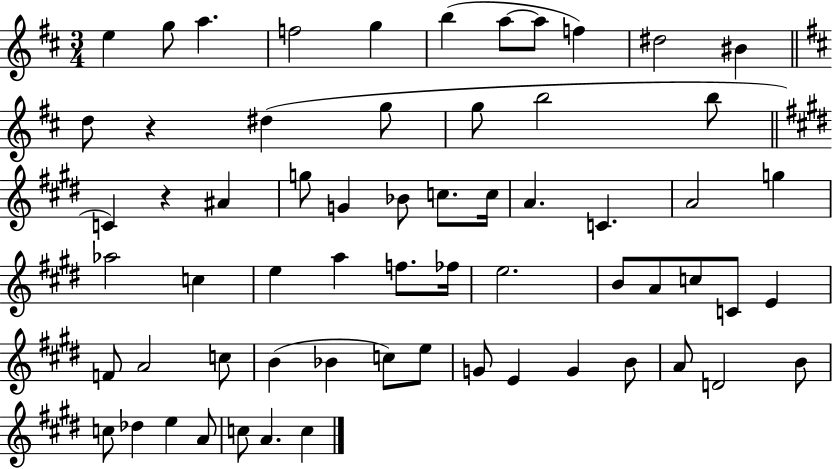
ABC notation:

X:1
T:
M:3/4
L:1/8
K:D
e2 g a3 | =f4 g2 | (b2 a- a =f2) | ^d4 ^B2 ||
K:D
d z2 (^d2 g | g b4 b ||
K:E
=C2) z2 ^A2 | =g =G2 _B =c3/2 =c/2 | A3 =C3 | A4 =g2 |
_a4 =c2 | e2 a2 =f3/2 _f/2 | e6 | B A =c =C E2 |
=F A4 =c | (B2 _B2 =c) e | =G E2 =G2 B | A =D4 B |
=c _d2 e2 A | =c A3 =c2 |]